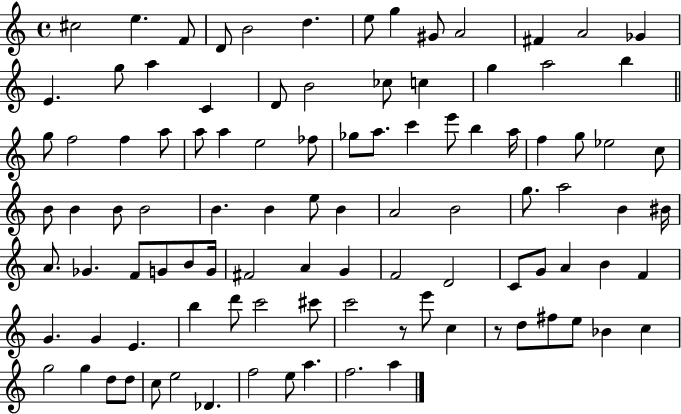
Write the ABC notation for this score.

X:1
T:
M:C
L:1/8
K:C
^c4 e3 F | D B4 d3 | e g2 ^G A4 | ^F2 A4 _G2 |
E3 g a2 C2 | D B4 _c =c2 | g2 a4 b2 ||
K:C
g f4 f2 a | a a2 e4 _f | _g a3/2 c'2 e' b2 a/2 | f2 g _e4 c |
B B2 B B4 | B3 B2 e B2 | A4 B4 | g3/2 a4 B2 ^B/2 |
A3/2 _G3 F =G B =G/2 | ^F4 A2 G2 | F4 D4 | C G A2 B2 F2 |
G3 G2 E3 | b2 d' c'4 ^c' | c'4 z e' c2 | z d ^f e _B2 c2 |
g4 g2 d d | c e4 _D3 | f4 e a3 | f6 a2 |]